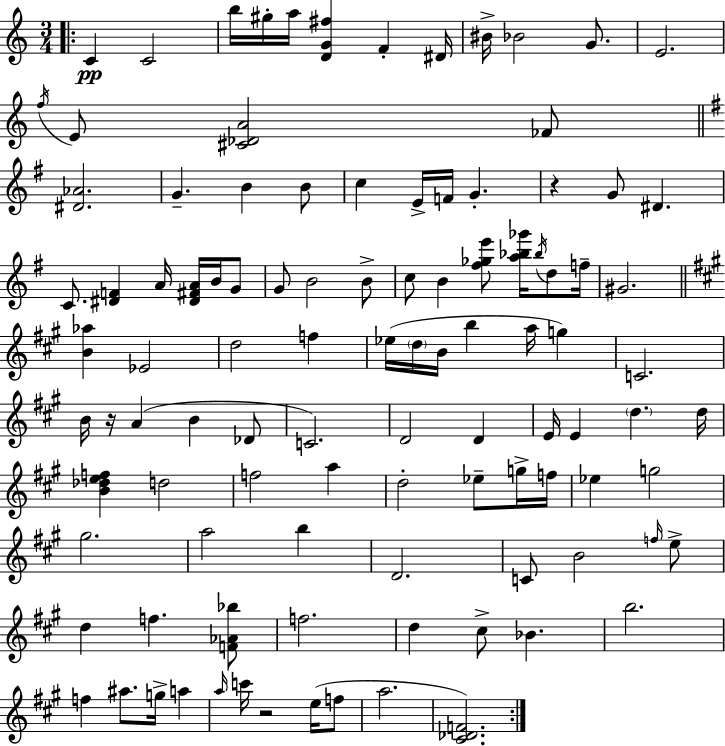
C4/q C4/h B5/s G#5/s A5/s [D4,G4,F#5]/q F4/q D#4/s B#4/s Bb4/h G4/e. E4/h. {F5/s} E4/e [C#4,Db4,A4]/h Fb4/e [D#4,Ab4]/h. G4/q. B4/q B4/e C5/q E4/s F4/s G4/q. R/q G4/e D#4/q. C4/e. [D#4,F4]/q A4/s [D#4,F#4,A4]/s B4/s G4/e G4/e B4/h B4/e C5/e B4/q [F#5,Gb5,E6]/e [A5,Bb5,Gb6]/s {Bb5/s} D5/e F5/s G#4/h. [B4,Ab5]/q Eb4/h D5/h F5/q Eb5/s D5/s B4/s B5/q A5/s G5/q C4/h. B4/s R/s A4/q B4/q Db4/e C4/h. D4/h D4/q E4/s E4/q D5/q. D5/s [B4,Db5,E5,F5]/q D5/h F5/h A5/q D5/h Eb5/e G5/s F5/s Eb5/q G5/h G#5/h. A5/h B5/q D4/h. C4/e B4/h {F5/s} E5/e D5/q F5/q. [F4,Ab4,Bb5]/e F5/h. D5/q C#5/e Bb4/q. B5/h. F5/q A#5/e. G5/s A5/q {A5/s} C6/s R/h E5/s F5/e A5/h. [C#4,Db4,F4]/h.